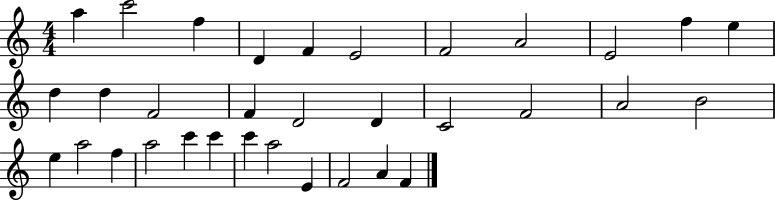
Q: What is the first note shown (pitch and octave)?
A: A5